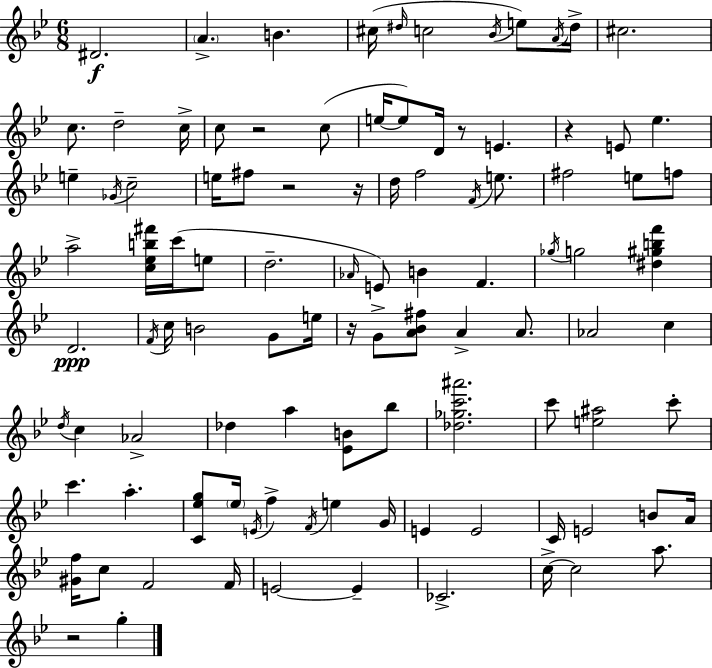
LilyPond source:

{
  \clef treble
  \numericTimeSignature
  \time 6/8
  \key bes \major
  dis'2.\f | \parenthesize a'4.-> b'4. | cis''16( \grace { dis''16 } c''2 \acciaccatura { bes'16 } e''8) \acciaccatura { a'16 } dis''16-> | cis''2. | \break c''8. d''2-- c''16-> | c''8 r2 c''8( | e''16~ e''8) d'16 r8 e'4. | r4 e'8 ees''4. | \break e''4-- \acciaccatura { ges'16 } c''2-- | e''16 fis''8 r2 r16 | d''16 f''2 \acciaccatura { f'16 } e''8. | fis''2 e''8 f''8 | \break a''2-> <c'' ees'' b'' fis'''>16 c'''16( e''8 | d''2.-- | \grace { aes'16 }) e'8 b'4 f'4. | \acciaccatura { ges''16 } g''2 <dis'' gis'' b'' f'''>4 | \break d'2.\ppp | \acciaccatura { f'16 } c''16 b'2 g'8 e''16 | r16 g'8-> <a' bes' fis''>8 a'4-> a'8. | aes'2 c''4 | \break \acciaccatura { d''16 } c''4 aes'2-> | des''4 a''4 <ees' b'>8 bes''8 | <des'' ges'' c''' ais'''>2. | c'''8 <e'' ais''>2 c'''8-. | \break c'''4. a''4.-. | <c' ees'' g''>8 \parenthesize ees''16 \acciaccatura { e'16 } f''4-> \acciaccatura { f'16 } e''4 g'16 | e'4 e'2 | c'16 e'2 b'8 a'16 | \break <gis' f''>16 c''8 f'2 f'16 | e'2~ e'4-- | ces'2.-> | c''16->~ c''2 a''8. | \break r2 g''4-. | \bar "|."
}